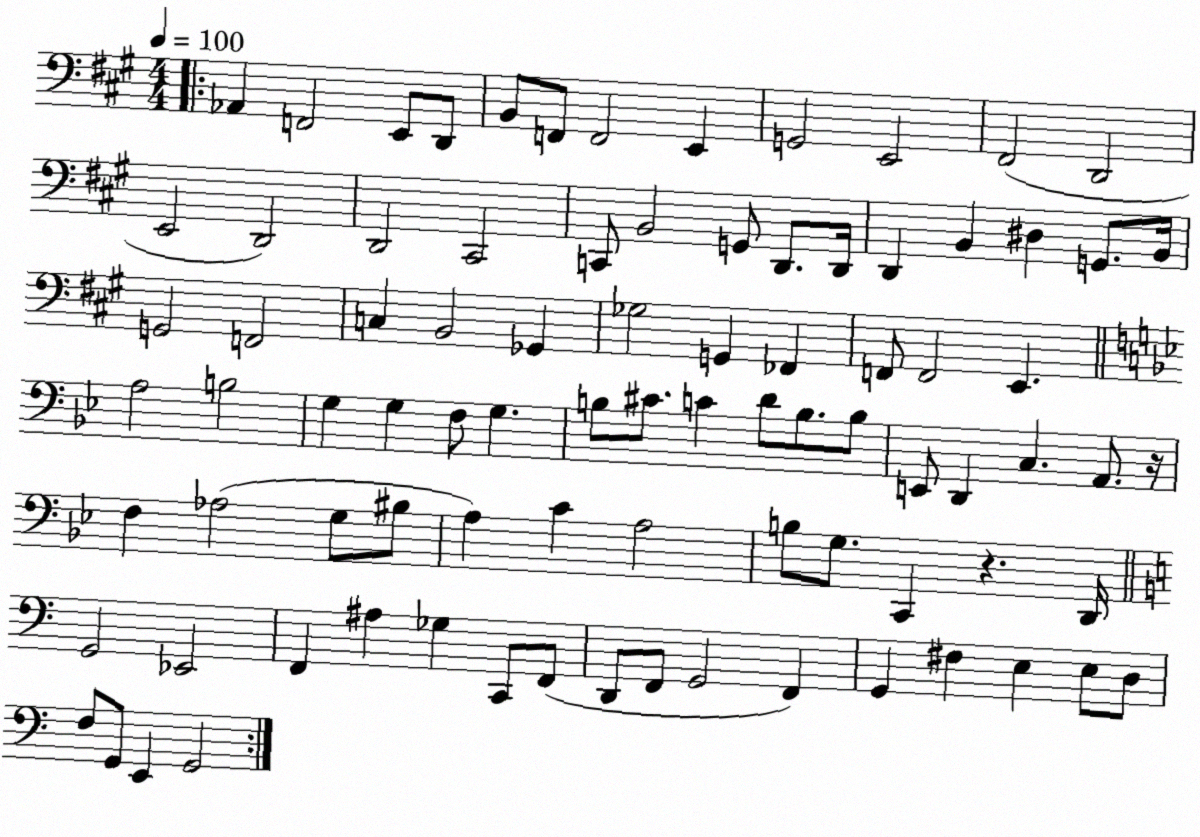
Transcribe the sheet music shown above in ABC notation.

X:1
T:
M:4/4
L:1/8
Q:1/4=100
K:A clef=bass
|: _A,,2 =F,,4 E,, D,, | B,, =F,, =F,,4 E,,2 | =G,,4 E,,4 | (F,,4 D,,4 |
E,,4 D,,4) | D,,4 C,,4 | =C,, B,,4 =G,, D,,3/2 D,,/2 | D,,2 B,,2 ^D,2 =G,,3/2 B,,/2 |
=G,,4 =F,,4 | =C,2 B,,4 _G,,2 | _G,4 =G,,2 _F,,2 | =F,, =F,,4 E,,3 ||
K:Bb clef=bass
A,4 =B,4 | G,2 G,2 F, G,3 | =B, ^C3/2 =C2 D =B,3/2 =B, | =E,, D,,2 C,3 A,,3/2 z/2 |
F,2 (_A,4 G, ^B, | A,2) C2 A,4 | =B, G,3/2 C,,2 z3 D,,/2 ||
K:C clef=bass
G,,4 _E,,4 | F,,2 ^A,2 _G,2 C,, (F,, | D,, F,, G,,4 F,,2) | G,,2 ^F,2 E,2 E, D, |
F, G,, E,,2 G,,4 :|